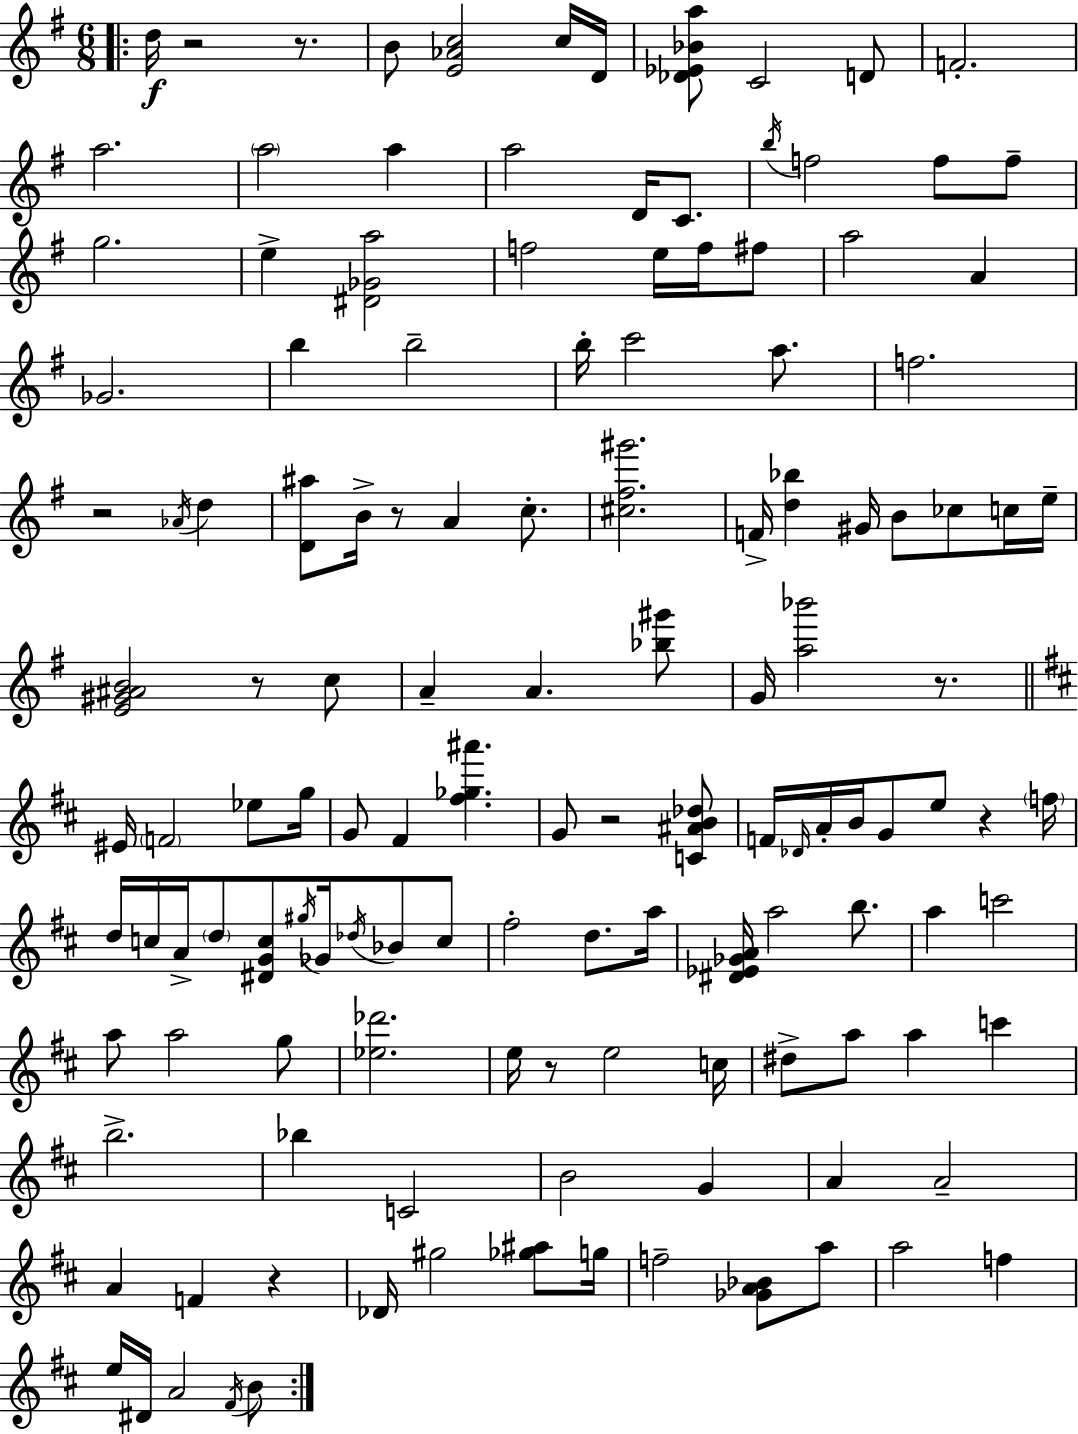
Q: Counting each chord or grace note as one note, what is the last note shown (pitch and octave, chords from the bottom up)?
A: B4